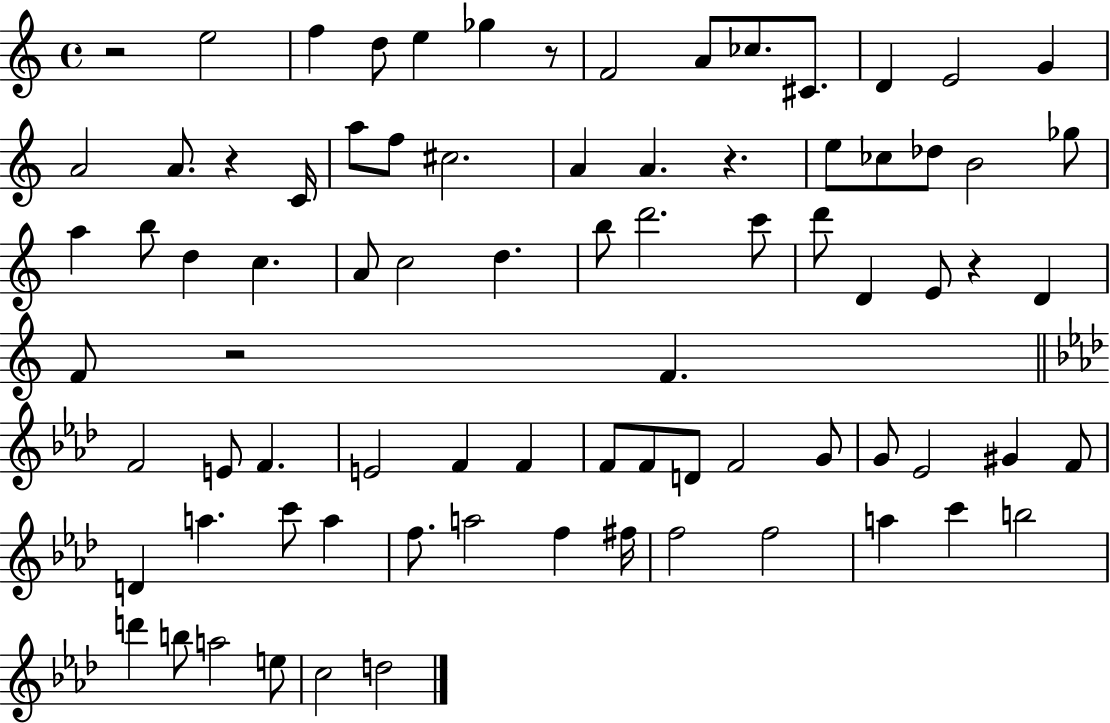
R/h E5/h F5/q D5/e E5/q Gb5/q R/e F4/h A4/e Cb5/e. C#4/e. D4/q E4/h G4/q A4/h A4/e. R/q C4/s A5/e F5/e C#5/h. A4/q A4/q. R/q. E5/e Cb5/e Db5/e B4/h Gb5/e A5/q B5/e D5/q C5/q. A4/e C5/h D5/q. B5/e D6/h. C6/e D6/e D4/q E4/e R/q D4/q F4/e R/h F4/q. F4/h E4/e F4/q. E4/h F4/q F4/q F4/e F4/e D4/e F4/h G4/e G4/e Eb4/h G#4/q F4/e D4/q A5/q. C6/e A5/q F5/e. A5/h F5/q F#5/s F5/h F5/h A5/q C6/q B5/h D6/q B5/e A5/h E5/e C5/h D5/h